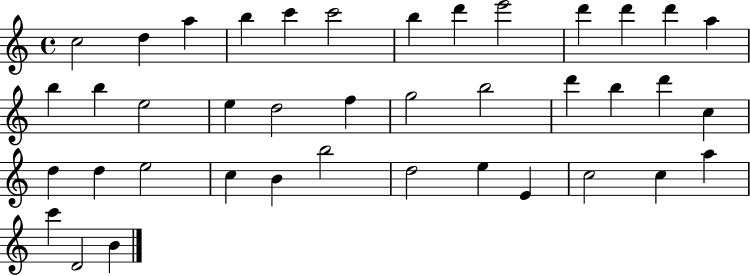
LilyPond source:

{
  \clef treble
  \time 4/4
  \defaultTimeSignature
  \key c \major
  c''2 d''4 a''4 | b''4 c'''4 c'''2 | b''4 d'''4 e'''2 | d'''4 d'''4 d'''4 a''4 | \break b''4 b''4 e''2 | e''4 d''2 f''4 | g''2 b''2 | d'''4 b''4 d'''4 c''4 | \break d''4 d''4 e''2 | c''4 b'4 b''2 | d''2 e''4 e'4 | c''2 c''4 a''4 | \break c'''4 d'2 b'4 | \bar "|."
}